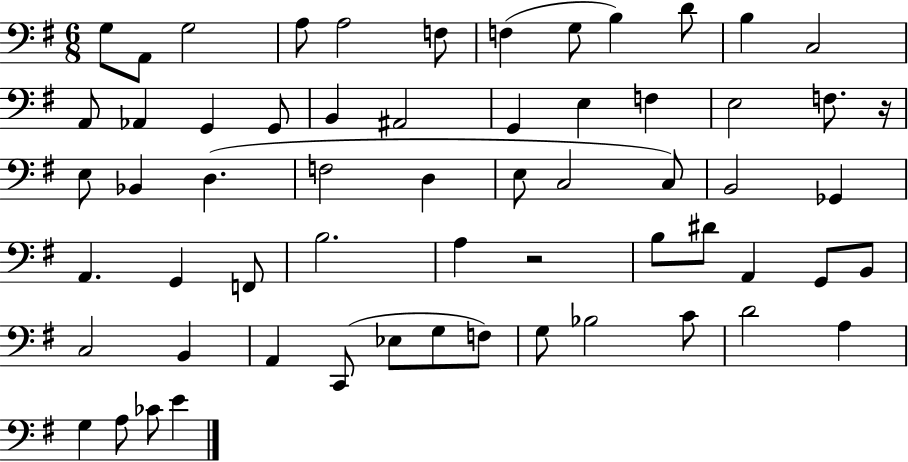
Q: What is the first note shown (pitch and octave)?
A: G3